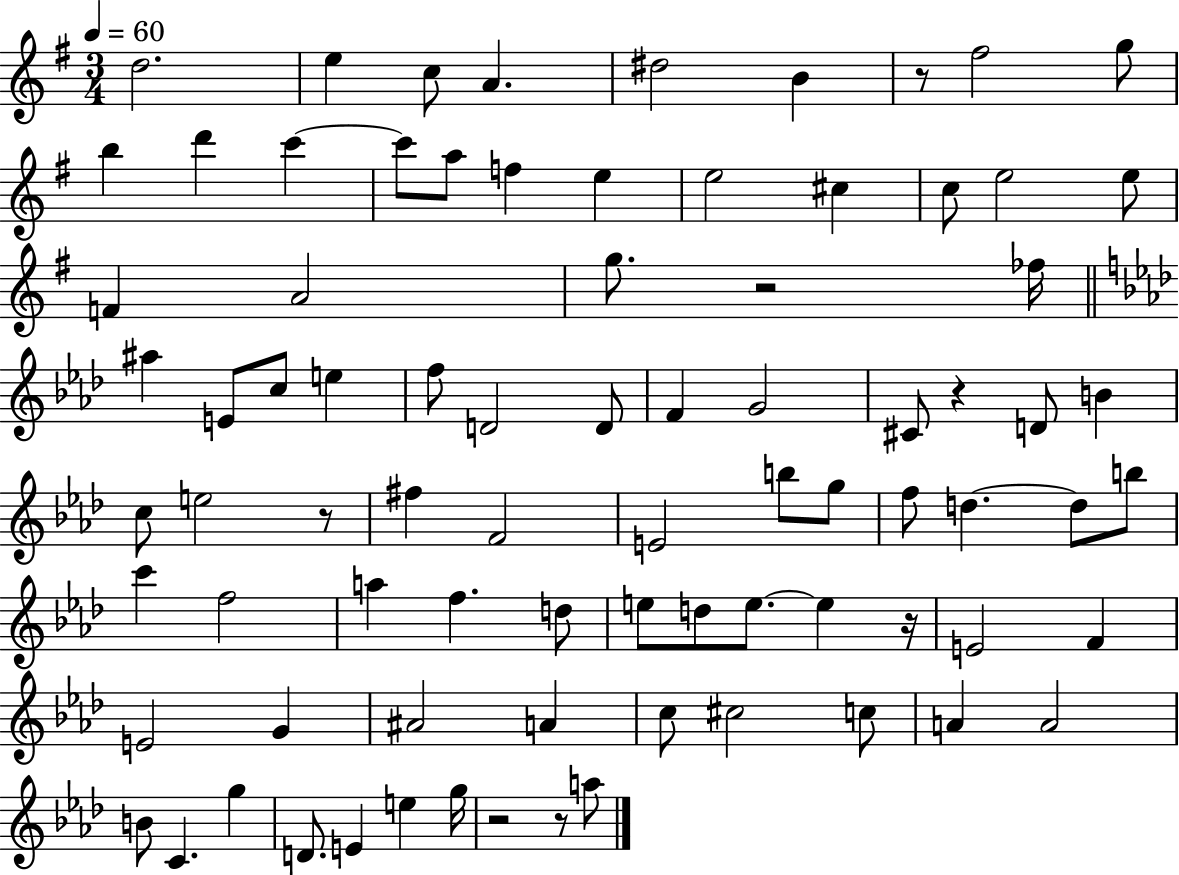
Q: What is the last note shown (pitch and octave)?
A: A5